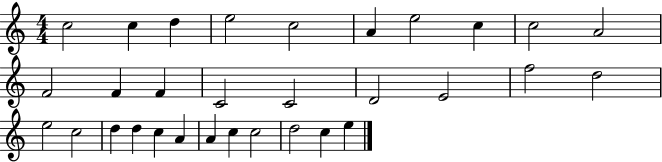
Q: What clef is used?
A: treble